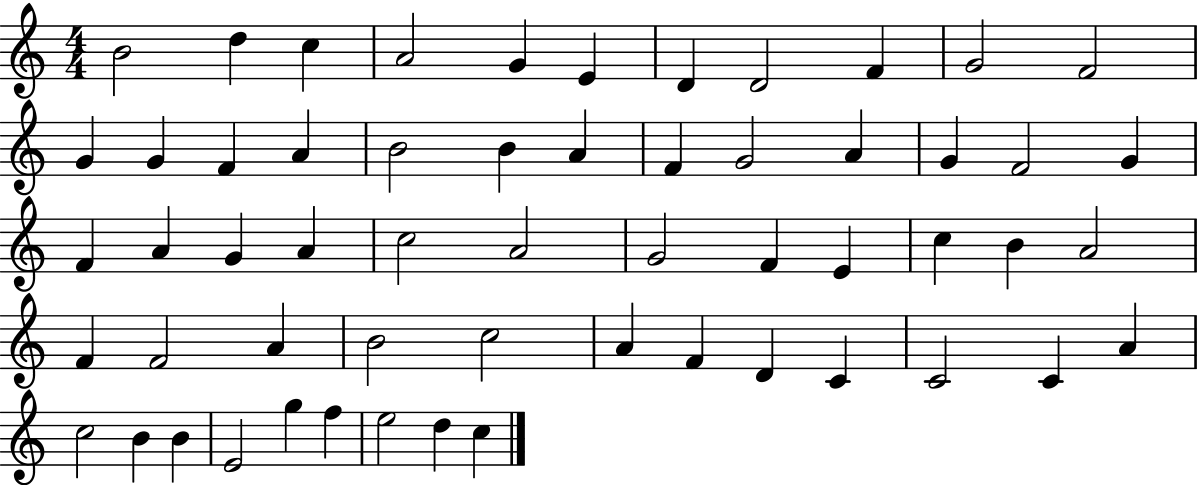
X:1
T:
M:4/4
L:1/8
K:C
B4 d2 c2 | A4 G2 E2 | D2 D4 F2 | G4 F4 |
G2 G2 F2 A2 | B4 B2 A2 | F2 G4 A2 | G2 F4 G2 |
F2 A2 G2 A2 | c4 A4 | G4 F2 E2 | c2 B2 A4 |
F2 F4 A2 | B4 c4 | A2 F2 D2 C2 | C4 C2 A2 |
c4 B2 B2 | E4 g2 f2 | e4 d2 c2 |]